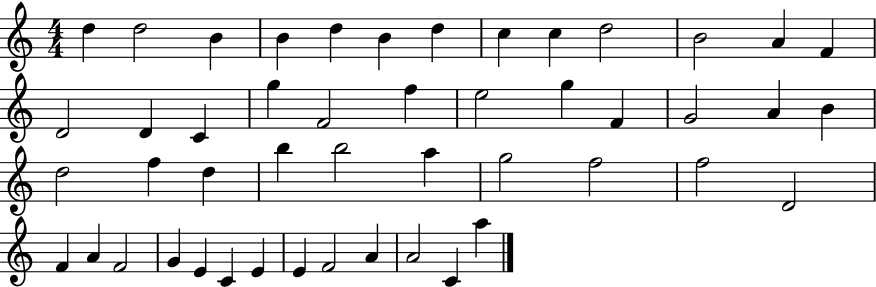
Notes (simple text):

D5/q D5/h B4/q B4/q D5/q B4/q D5/q C5/q C5/q D5/h B4/h A4/q F4/q D4/h D4/q C4/q G5/q F4/h F5/q E5/h G5/q F4/q G4/h A4/q B4/q D5/h F5/q D5/q B5/q B5/h A5/q G5/h F5/h F5/h D4/h F4/q A4/q F4/h G4/q E4/q C4/q E4/q E4/q F4/h A4/q A4/h C4/q A5/q